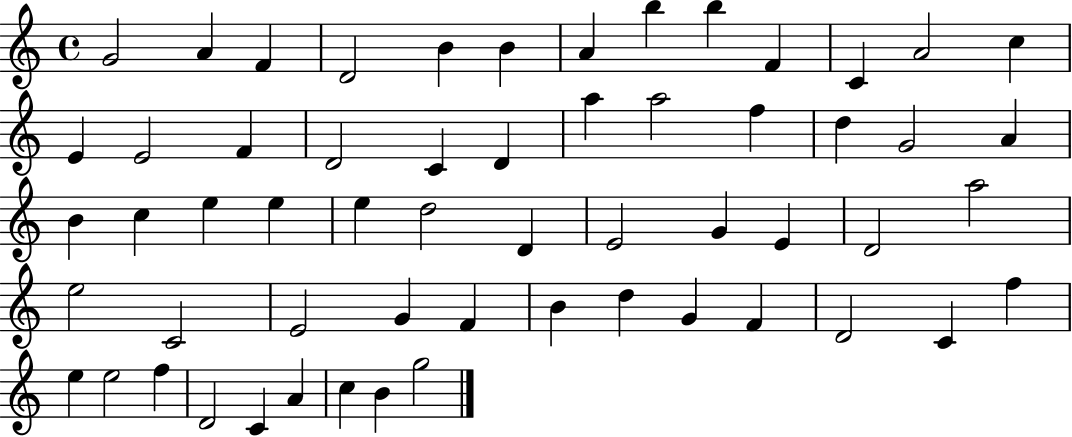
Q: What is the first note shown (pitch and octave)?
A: G4